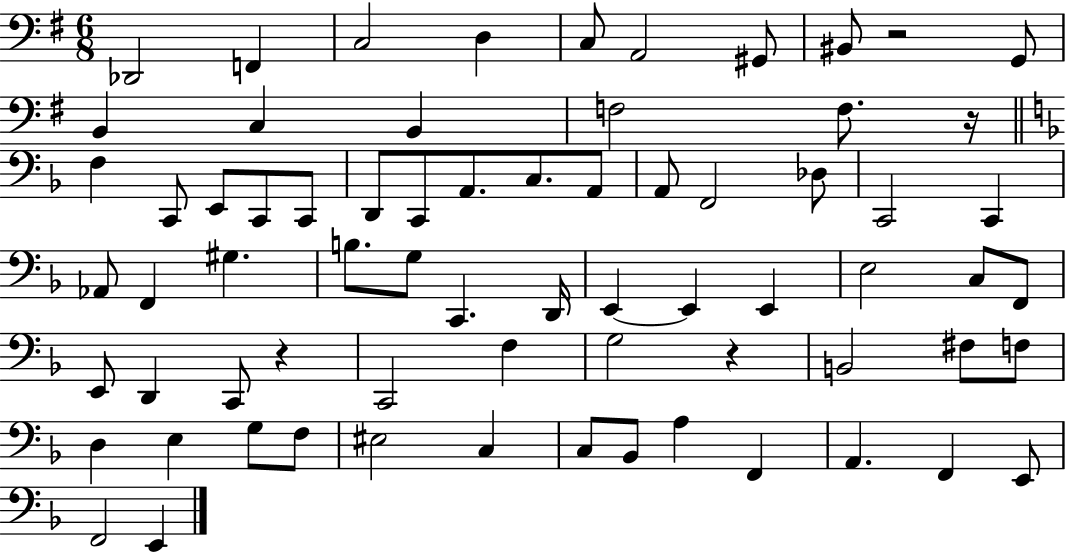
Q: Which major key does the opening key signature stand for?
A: G major